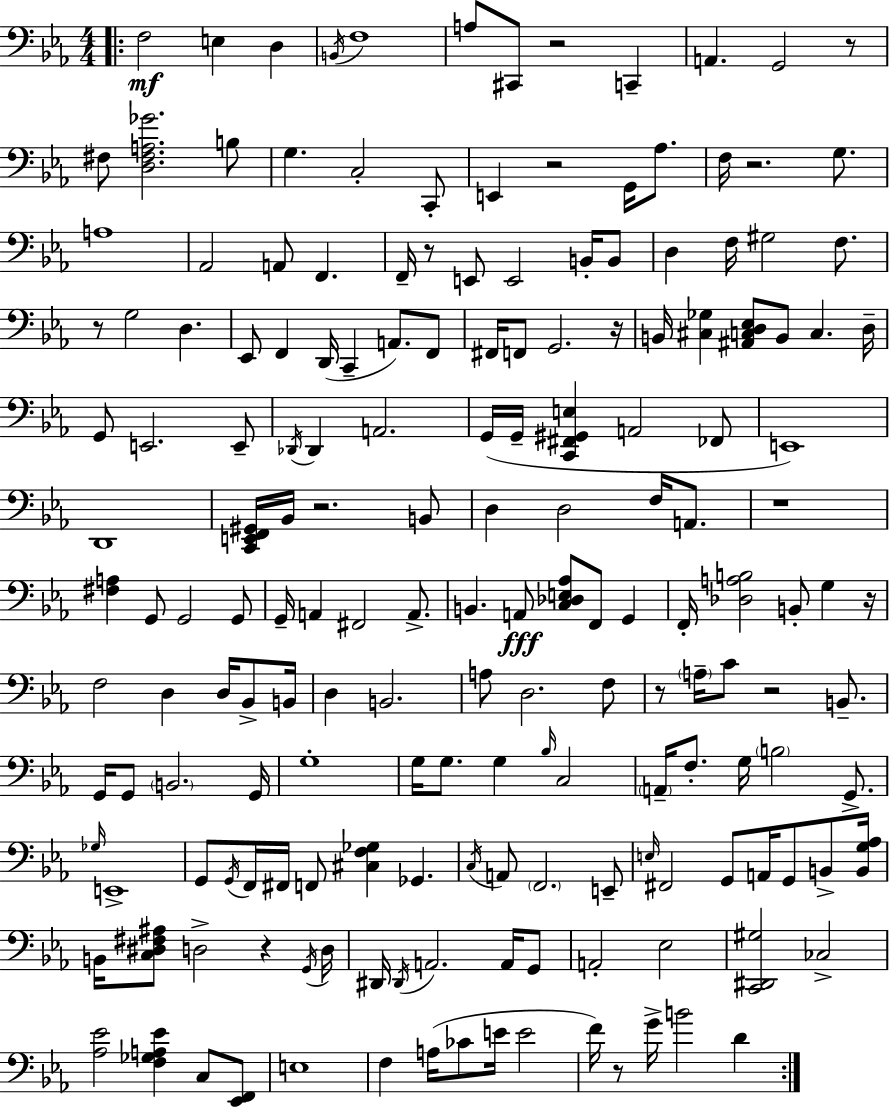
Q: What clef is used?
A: bass